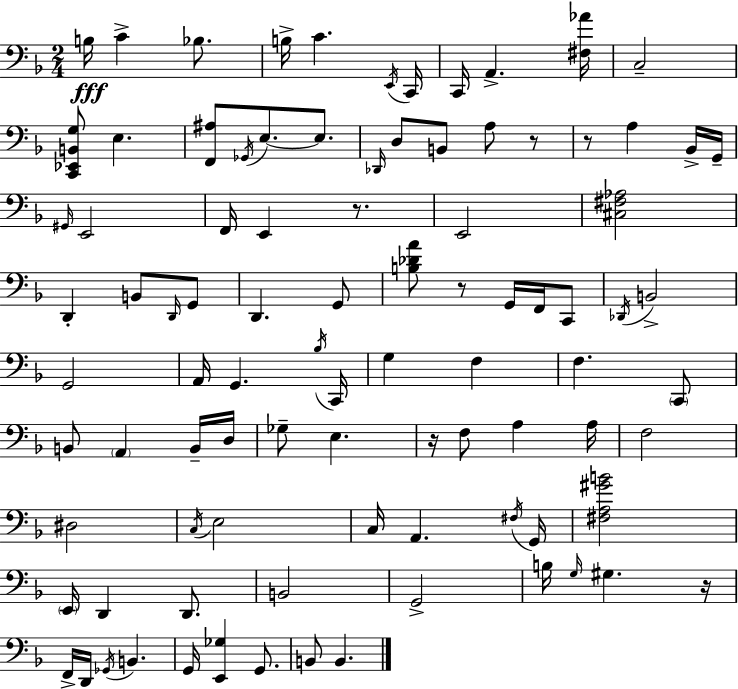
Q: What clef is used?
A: bass